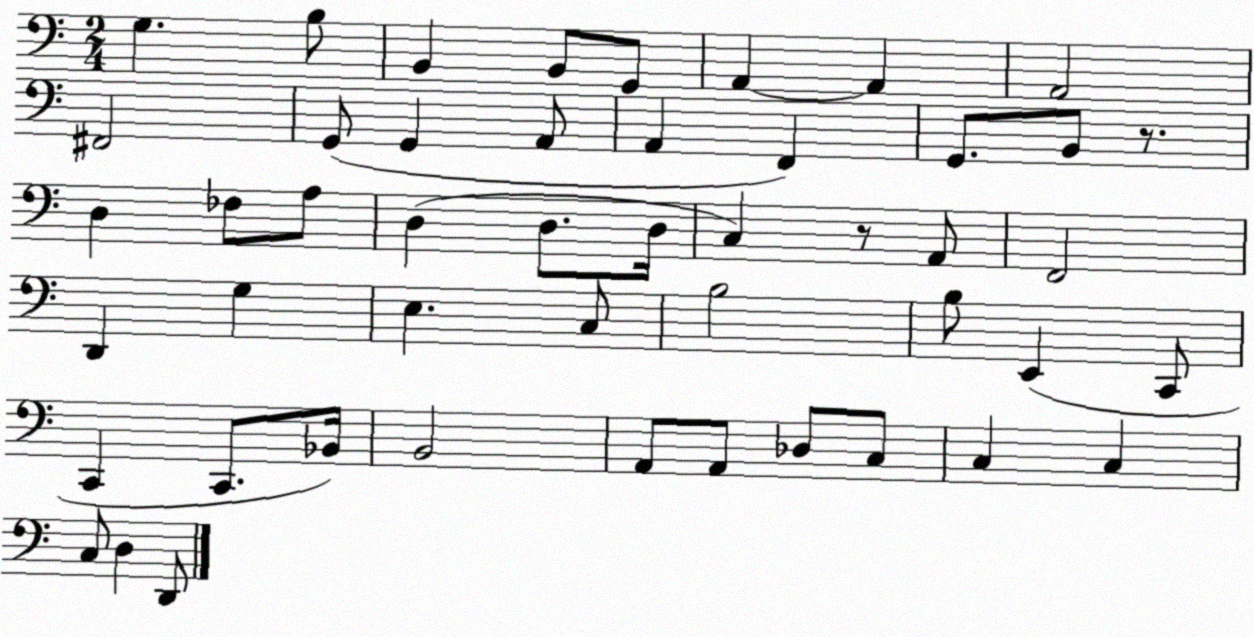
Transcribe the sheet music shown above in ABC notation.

X:1
T:
M:2/4
L:1/8
K:C clef=bass
G,3 B, | B,,2 B,, G,, | A,,2- A,,2 | A,,4 |
^F,,4 | (G,, G,,2 A,, | A,,2 F,,2) | G,,3/2 B,, z3/2 |
D,2 _F, A, | (D,2 D,3/2 D,/2 | C,2) z A,, | F,,4 |
D,,2 G,2 | E,3 C, | B,4 | B, (E,,2 C,, |
C,,2 C,,3/2 _B,,/2) | B,,4 | A,, A,, _D, C, | C,2 C,2 |
C, D,2 D,, |]